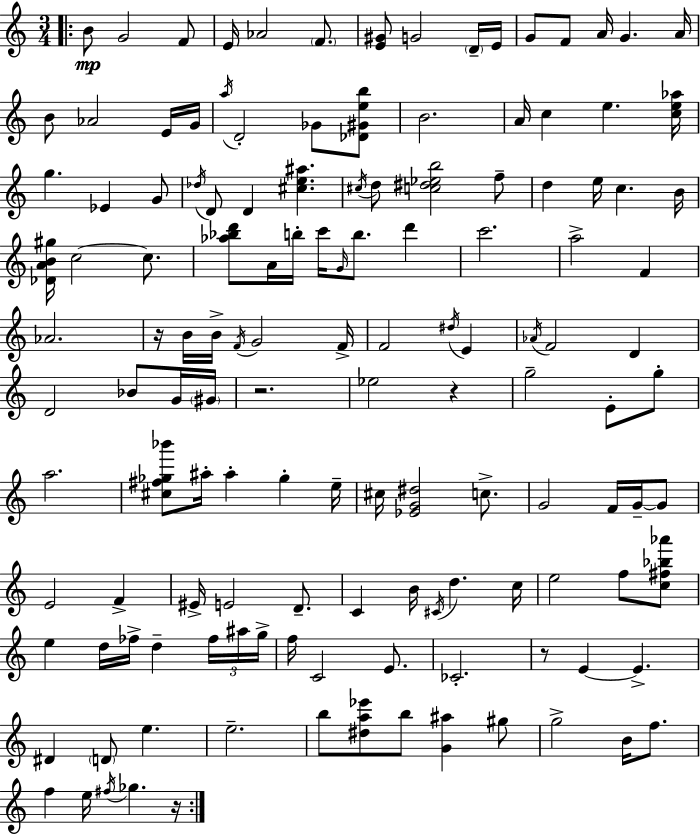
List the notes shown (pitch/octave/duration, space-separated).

B4/e G4/h F4/e E4/s Ab4/h F4/e. [E4,G#4]/e G4/h D4/s E4/s G4/e F4/e A4/s G4/q. A4/s B4/e Ab4/h E4/s G4/s {A5/s} D4/h Gb4/e [Db4,G#4,E5,B5]/e B4/h. A4/s C5/q E5/q. [C5,E5,Ab5]/s G5/q. Eb4/q G4/e {Db5/s} D4/e D4/q [C#5,E5,A#5]/q. {C#5/s} D5/e [C5,D#5,Eb5,B5]/h F5/e D5/q E5/s C5/q. B4/s [Db4,A4,B4,G#5]/s C5/h C5/e. [Ab5,Bb5,D6]/e A4/s B5/s C6/s {G4/s} B5/e. D6/q C6/h. A5/h F4/q Ab4/h. R/s B4/s B4/s {F4/s} G4/h F4/s F4/h {D#5/s} E4/q {Ab4/s} F4/h D4/q D4/h Bb4/e G4/s G#4/s R/h. Eb5/h R/q G5/h E4/e G5/e A5/h. [C#5,F#5,Gb5,Bb6]/e A#5/s A#5/q Gb5/q E5/s C#5/s [Eb4,G4,D#5]/h C5/e. G4/h F4/s G4/s G4/e E4/h F4/q E#4/s E4/h D4/e. C4/q B4/s {C#4/s} D5/q. C5/s E5/h F5/e [C5,F#5,Bb5,Ab6]/e E5/q D5/s Fb5/s D5/q 3(Fb5/s A#5/s G5/s) F5/s C4/h E4/e. Cb4/h. R/e E4/q E4/q. D#4/q D4/e E5/q. E5/h. B5/e [D#5,A5,Eb6]/e B5/e [G4,A#5]/q G#5/e G5/h B4/s F5/e. F5/q E5/s {F#5/s} Gb5/q. R/s